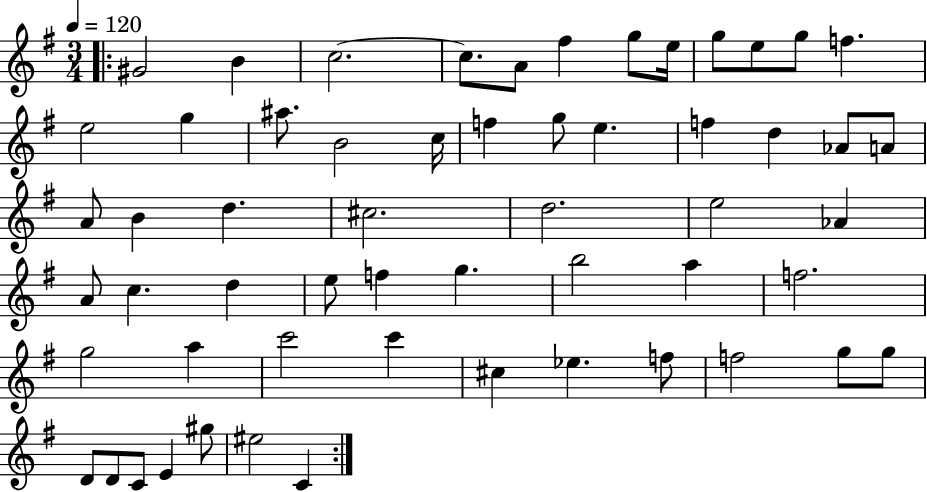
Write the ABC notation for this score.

X:1
T:
M:3/4
L:1/8
Q:1/4=120
K:G
|: ^G4 B2 | c6- | c3/2 A f2 g e/2 | g e g =f3 |
e4 g2 | ^a3/2 B4 c/2 | =f2 g e3 | =f2 d2 _A =A |
A B2 d3 | ^c6 | d6 | e4 _A2 |
A c3 d2 | e =f2 g3 | b4 a2 | =f6 |
g4 a2 | c'4 c'2 | ^c2 _e3 =f | =f4 g g |
D D C E2 ^g | ^e4 C2 :|